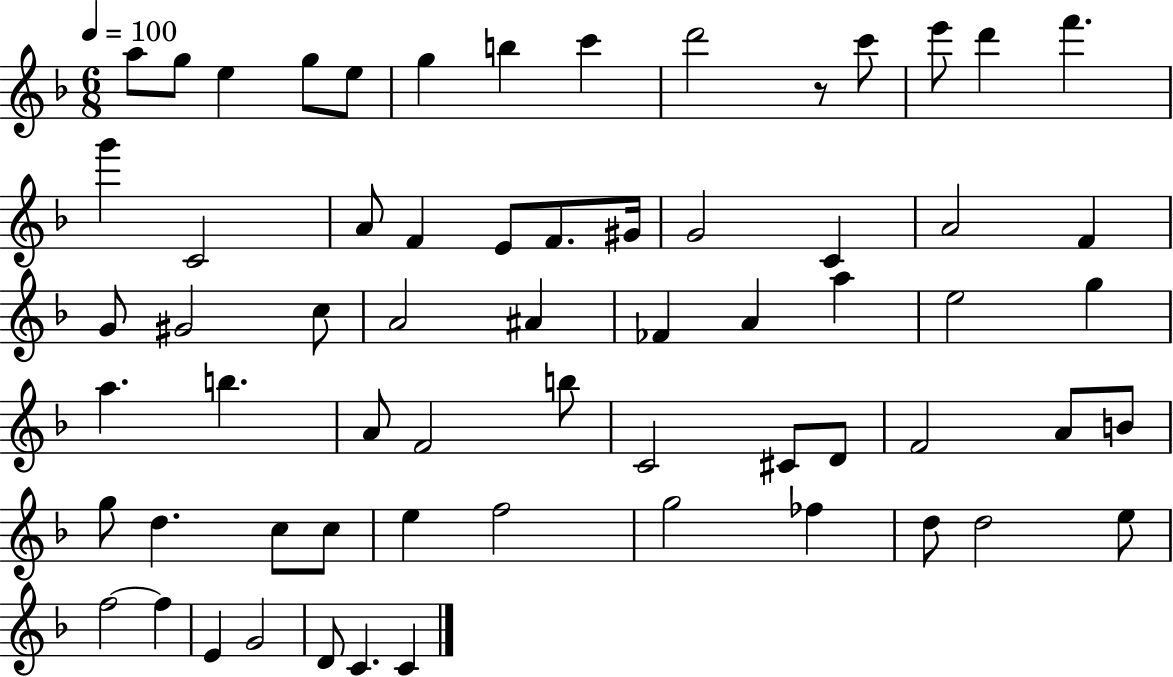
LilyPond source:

{
  \clef treble
  \numericTimeSignature
  \time 6/8
  \key f \major
  \tempo 4 = 100
  a''8 g''8 e''4 g''8 e''8 | g''4 b''4 c'''4 | d'''2 r8 c'''8 | e'''8 d'''4 f'''4. | \break g'''4 c'2 | a'8 f'4 e'8 f'8. gis'16 | g'2 c'4 | a'2 f'4 | \break g'8 gis'2 c''8 | a'2 ais'4 | fes'4 a'4 a''4 | e''2 g''4 | \break a''4. b''4. | a'8 f'2 b''8 | c'2 cis'8 d'8 | f'2 a'8 b'8 | \break g''8 d''4. c''8 c''8 | e''4 f''2 | g''2 fes''4 | d''8 d''2 e''8 | \break f''2~ f''4 | e'4 g'2 | d'8 c'4. c'4 | \bar "|."
}